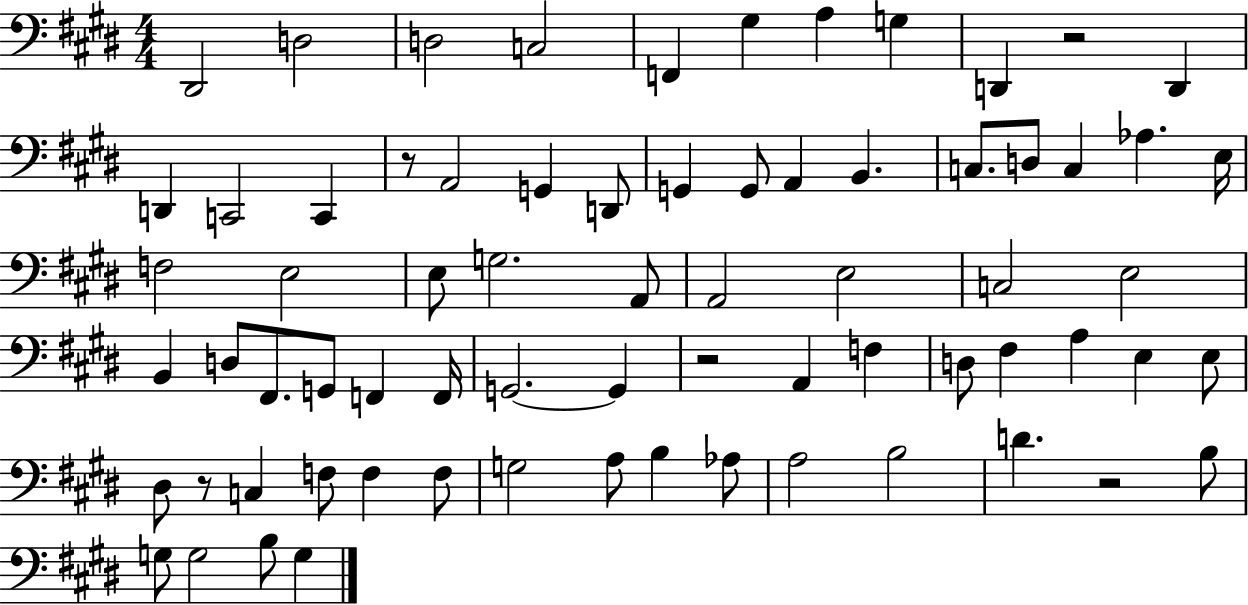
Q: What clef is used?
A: bass